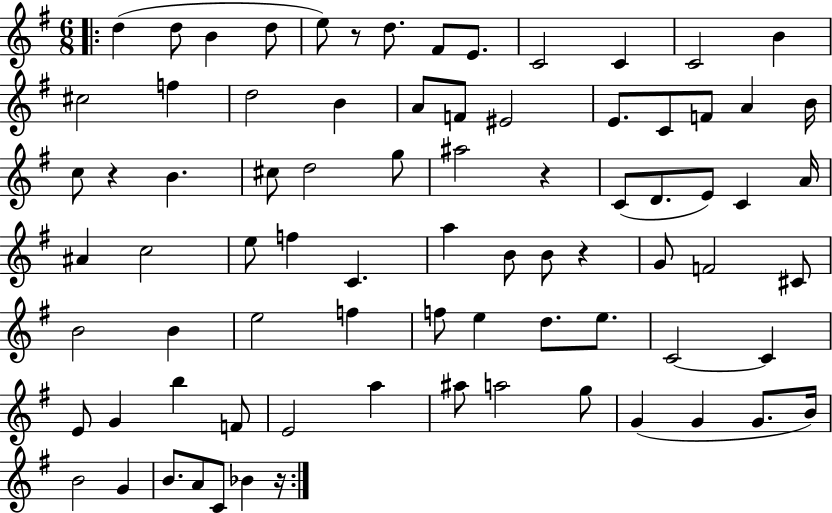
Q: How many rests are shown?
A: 5